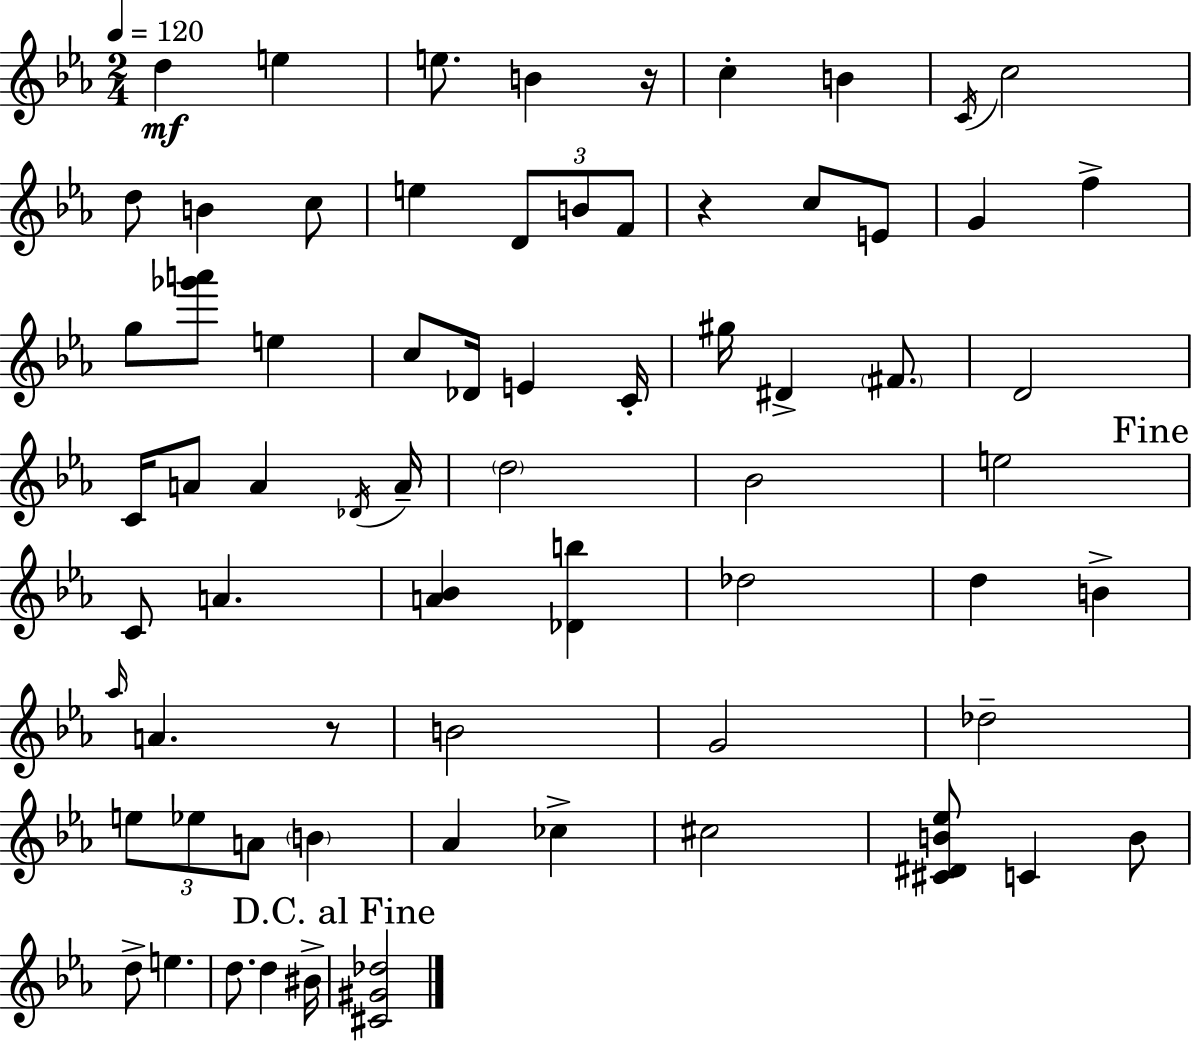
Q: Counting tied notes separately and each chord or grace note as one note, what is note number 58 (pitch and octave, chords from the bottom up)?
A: [C#4,D#4,B4,Eb5]